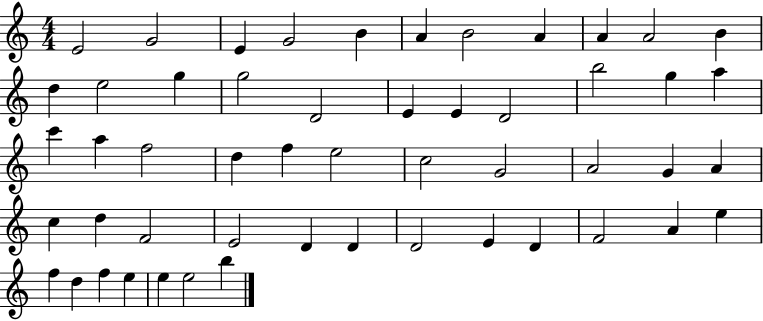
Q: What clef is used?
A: treble